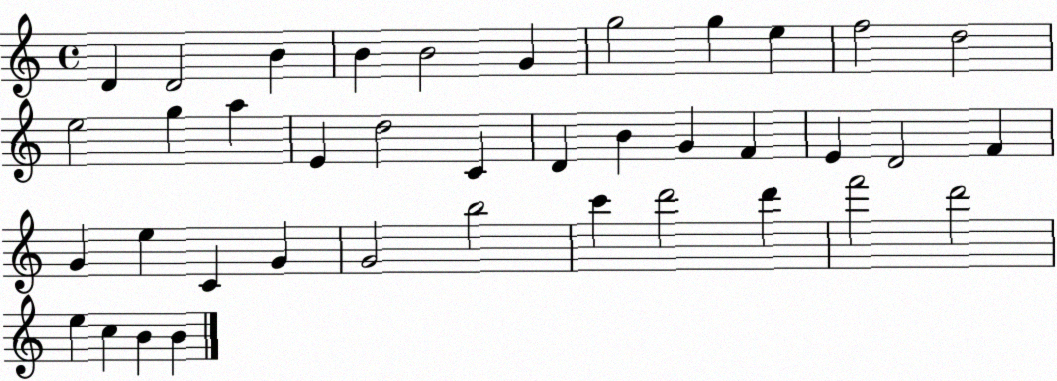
X:1
T:
M:C
L:1/8
K:C
D2 D4 B2 | B2 B4 G2 | g4 g2 e2 | f4 d4 |
e4 g2 a2 | E2 d4 C2 | D2 B2 G2 F2 | E2 D4 F2 |
G2 e2 C2 G2 | G4 b4 | c'2 d'4 d'2 | f'4 d'4 |
e2 c2 B2 B2 |]